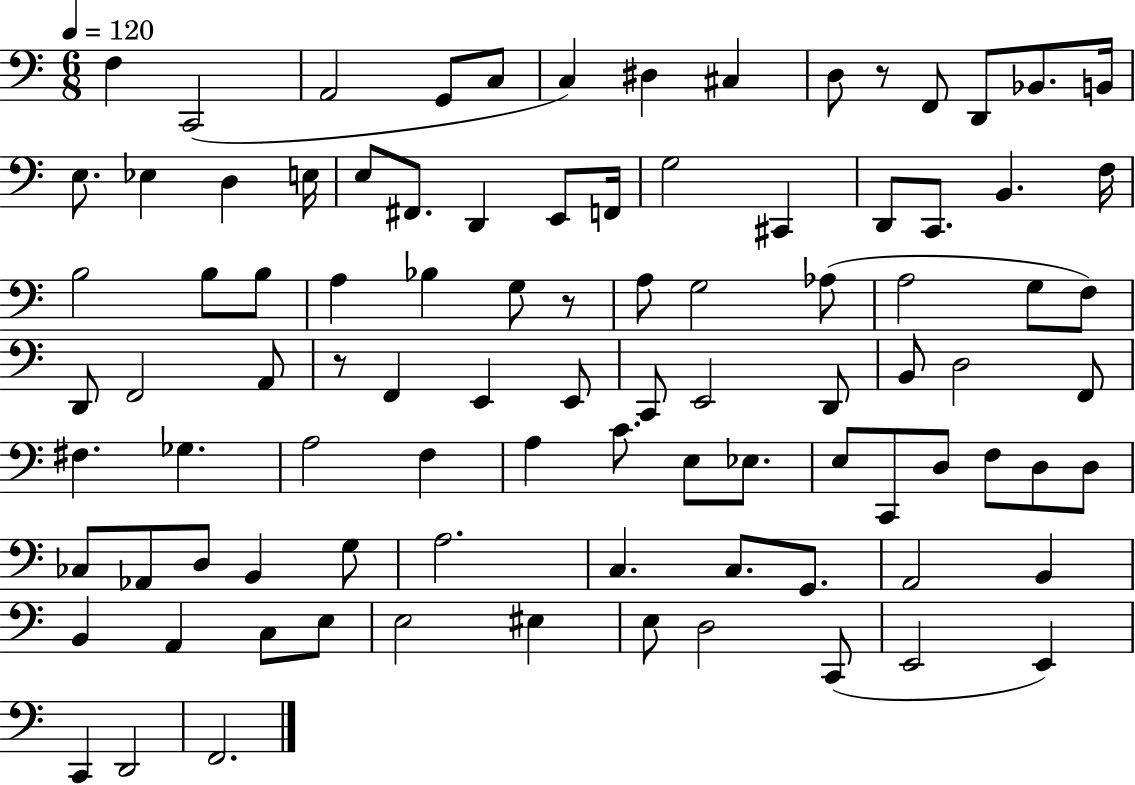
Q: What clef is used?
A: bass